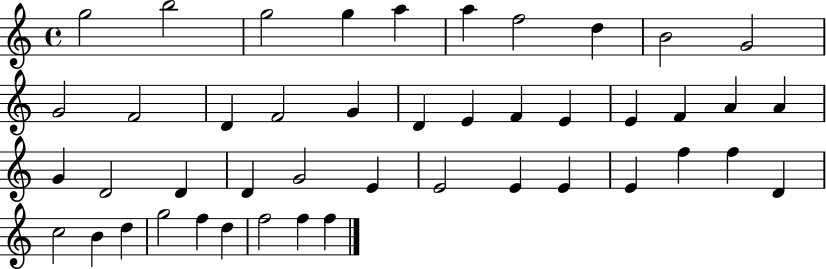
{
  \clef treble
  \time 4/4
  \defaultTimeSignature
  \key c \major
  g''2 b''2 | g''2 g''4 a''4 | a''4 f''2 d''4 | b'2 g'2 | \break g'2 f'2 | d'4 f'2 g'4 | d'4 e'4 f'4 e'4 | e'4 f'4 a'4 a'4 | \break g'4 d'2 d'4 | d'4 g'2 e'4 | e'2 e'4 e'4 | e'4 f''4 f''4 d'4 | \break c''2 b'4 d''4 | g''2 f''4 d''4 | f''2 f''4 f''4 | \bar "|."
}